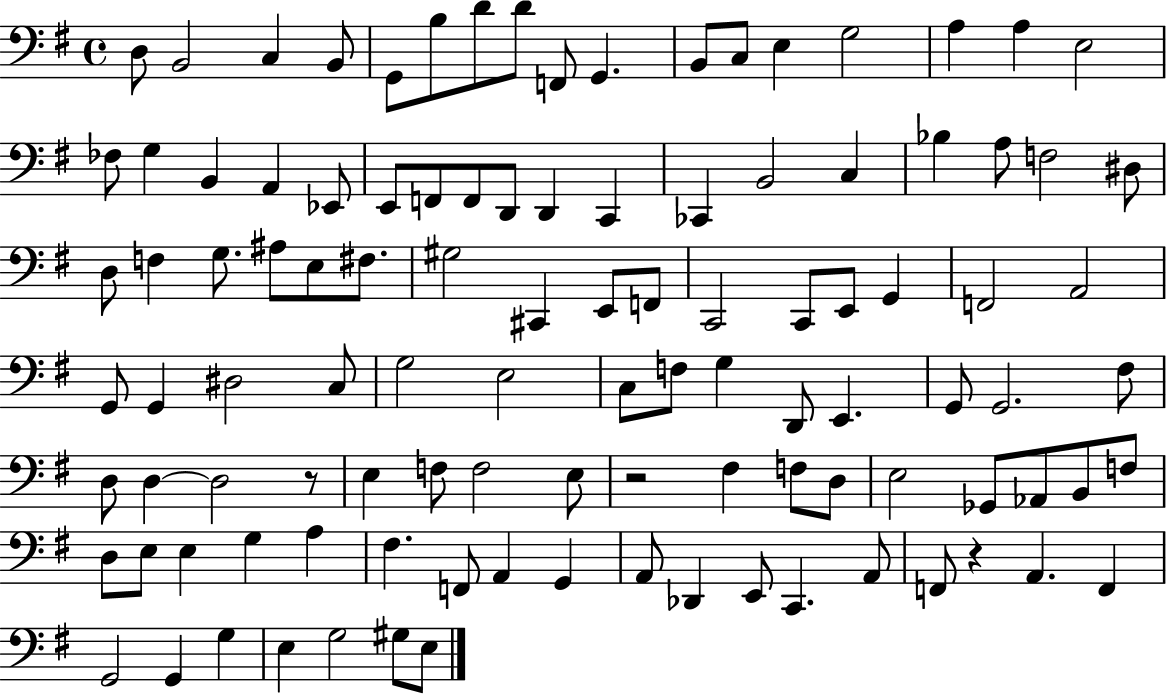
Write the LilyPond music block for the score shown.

{
  \clef bass
  \time 4/4
  \defaultTimeSignature
  \key g \major
  d8 b,2 c4 b,8 | g,8 b8 d'8 d'8 f,8 g,4. | b,8 c8 e4 g2 | a4 a4 e2 | \break fes8 g4 b,4 a,4 ees,8 | e,8 f,8 f,8 d,8 d,4 c,4 | ces,4 b,2 c4 | bes4 a8 f2 dis8 | \break d8 f4 g8. ais8 e8 fis8. | gis2 cis,4 e,8 f,8 | c,2 c,8 e,8 g,4 | f,2 a,2 | \break g,8 g,4 dis2 c8 | g2 e2 | c8 f8 g4 d,8 e,4. | g,8 g,2. fis8 | \break d8 d4~ d2 r8 | e4 f8 f2 e8 | r2 fis4 f8 d8 | e2 ges,8 aes,8 b,8 f8 | \break d8 e8 e4 g4 a4 | fis4. f,8 a,4 g,4 | a,8 des,4 e,8 c,4. a,8 | f,8 r4 a,4. f,4 | \break g,2 g,4 g4 | e4 g2 gis8 e8 | \bar "|."
}